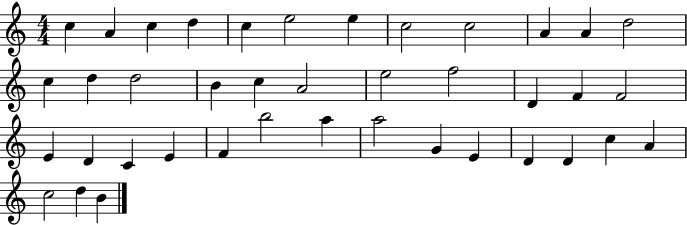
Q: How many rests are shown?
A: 0